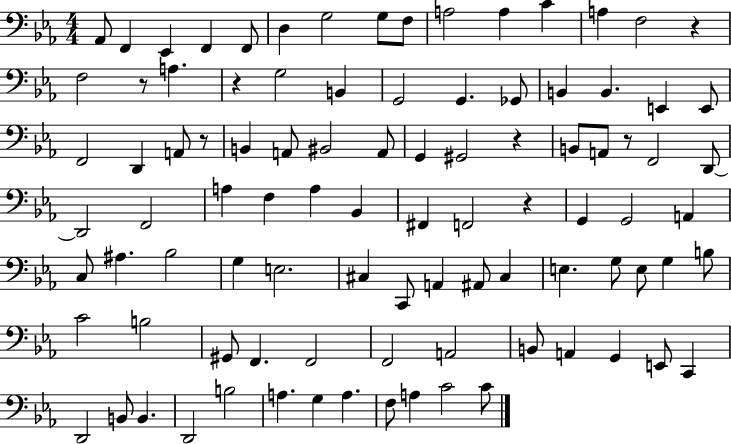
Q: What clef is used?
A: bass